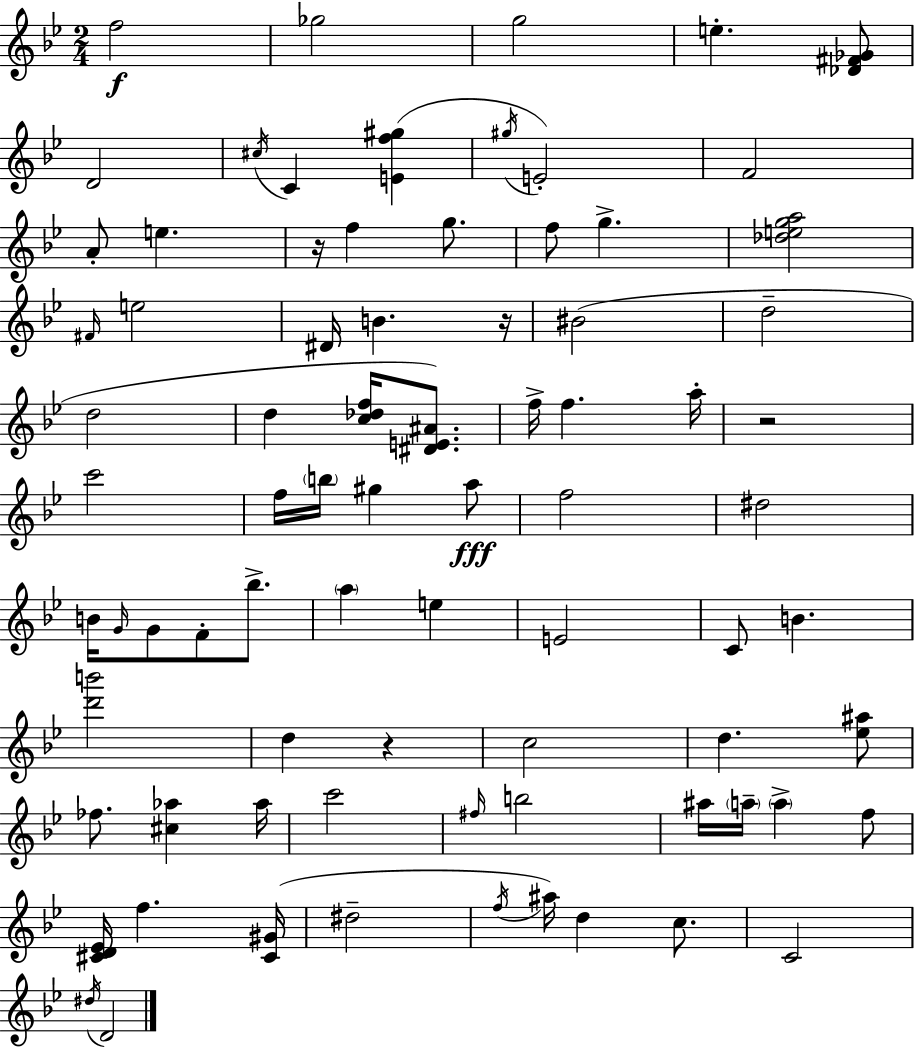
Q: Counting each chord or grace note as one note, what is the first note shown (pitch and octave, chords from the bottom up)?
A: F5